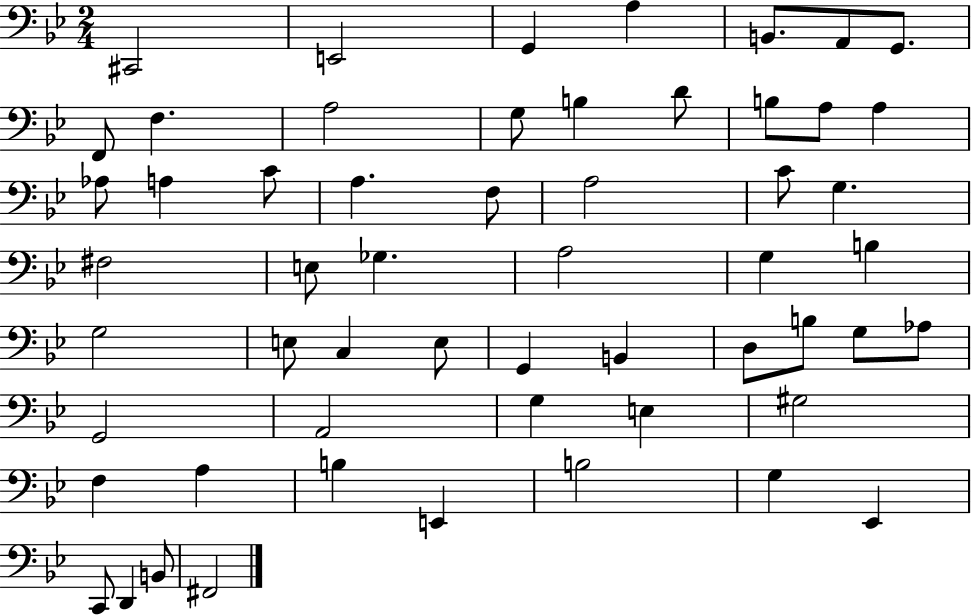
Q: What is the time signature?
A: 2/4